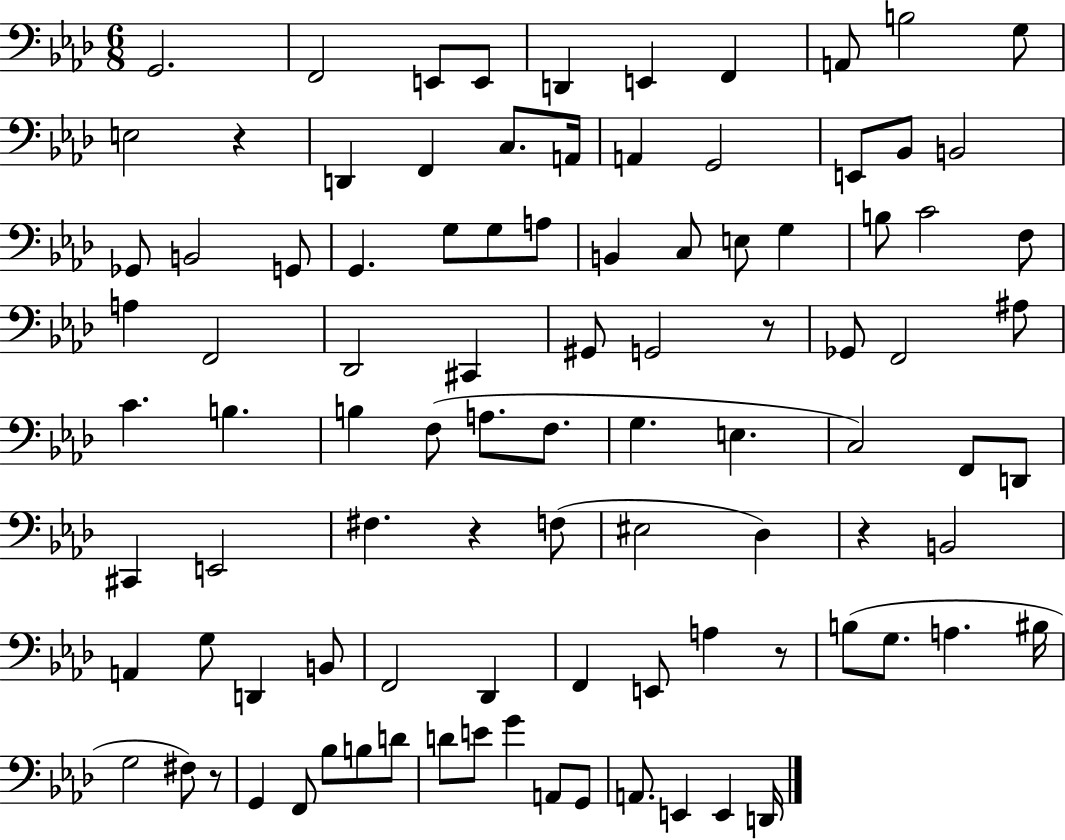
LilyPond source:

{
  \clef bass
  \numericTimeSignature
  \time 6/8
  \key aes \major
  g,2. | f,2 e,8 e,8 | d,4 e,4 f,4 | a,8 b2 g8 | \break e2 r4 | d,4 f,4 c8. a,16 | a,4 g,2 | e,8 bes,8 b,2 | \break ges,8 b,2 g,8 | g,4. g8 g8 a8 | b,4 c8 e8 g4 | b8 c'2 f8 | \break a4 f,2 | des,2 cis,4 | gis,8 g,2 r8 | ges,8 f,2 ais8 | \break c'4. b4. | b4 f8( a8. f8. | g4. e4. | c2) f,8 d,8 | \break cis,4 e,2 | fis4. r4 f8( | eis2 des4) | r4 b,2 | \break a,4 g8 d,4 b,8 | f,2 des,4 | f,4 e,8 a4 r8 | b8( g8. a4. bis16 | \break g2 fis8) r8 | g,4 f,8 bes8 b8 d'8 | d'8 e'8 g'4 a,8 g,8 | a,8. e,4 e,4 d,16 | \break \bar "|."
}